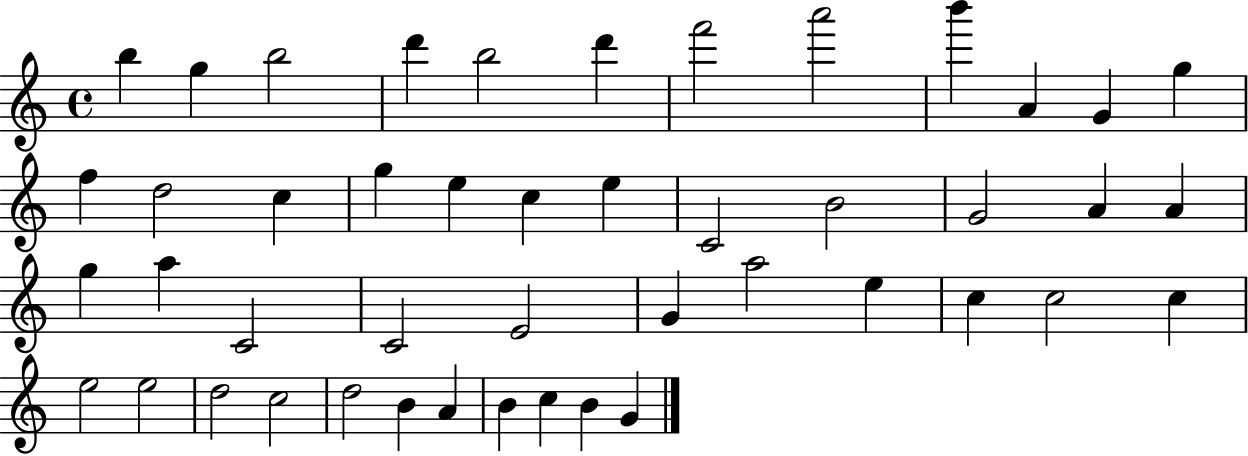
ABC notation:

X:1
T:
M:C
L:1/8
K:C
b2 g2 b4 | d'2 b4 d'2 | f'4 a'4 | b'2 A2 G2 g2 |
f2 d4 c2 | g2 e2 c2 e2 | C4 B4 | G4 A2 A2 |
g2 a2 C4 | C4 E4 | G2 a4 e2 | c2 c4 c2 |
e4 e4 | d4 c4 | d4 B2 A2 | B2 c2 B2 G2 |]